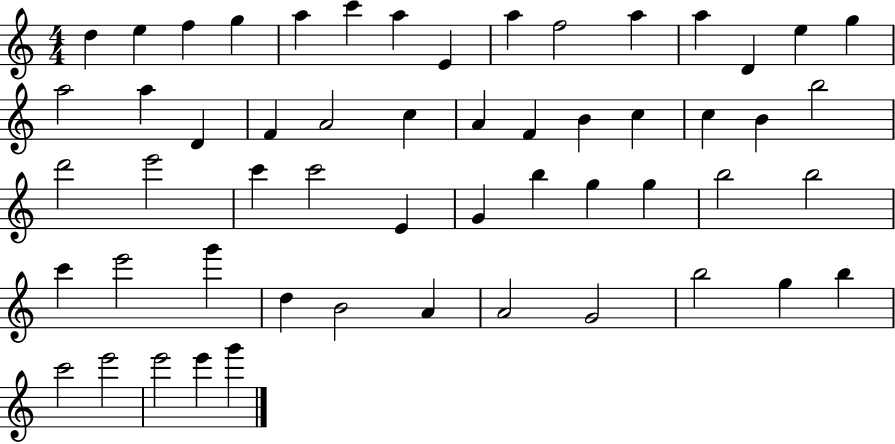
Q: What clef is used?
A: treble